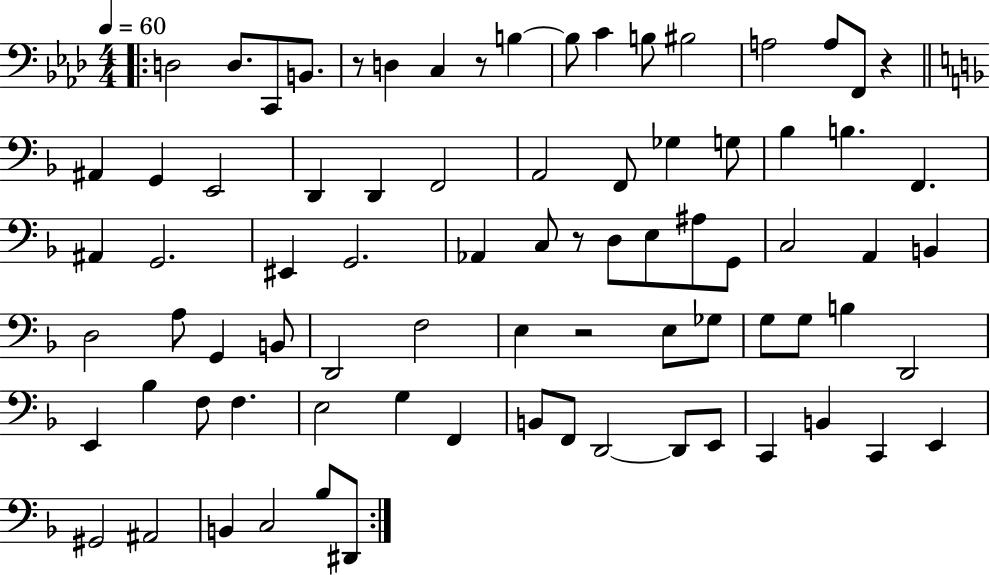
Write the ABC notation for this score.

X:1
T:
M:4/4
L:1/8
Q:1/4=60
K:Ab clef=bass
|: =D,4 =D,3/2 C,, =B,,3/2 | z =D,2 C,2 z =B,2- | =B, C2 =B, ^B,4 | =A,4 =A, F,, z2 ||
K:Dm clef=bass
^A,,2 G,,2 E,,4 | D,,2 D,,2 F,,4 | A,,4 F,, _G,2 =G, | B,2 =B,3 F,,3 |
^A,,2 G,,6 | ^E,,2 G,,6 | _A,,2 C, z D, E, ^A, G,, | C,4 A,,2 =B,,2 |
D,4 A, G,,2 =B,, | D,,4 F,4 | E,2 z4 E, _G, | G, G, =B,2 D,,4 |
E,,2 B,2 F, F,3 | E,4 G,2 F,,2 | =B,, F,, D,,4- D,, E,, | C,,2 =B,,2 C,,2 E,,2 |
^G,,4 ^A,,4 | =B,,2 C,4 _B, ^D,, :|